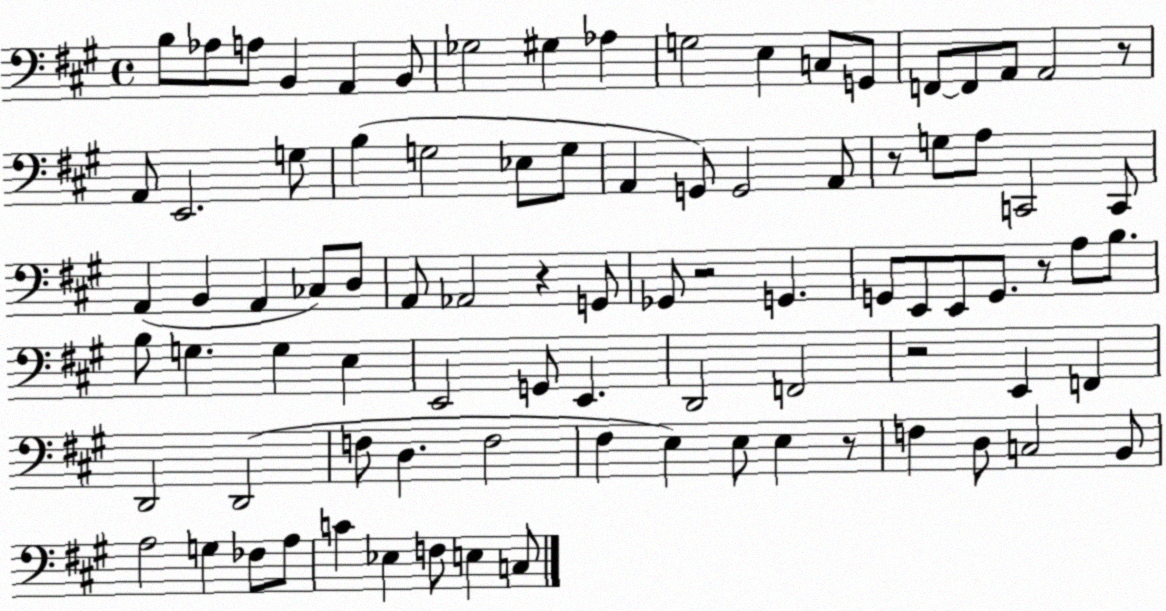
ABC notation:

X:1
T:
M:C
L:1/8
K:A clef=bass
B, _A, =A, B,,2 =A,,2 B,, | _G,4 ^G,2 _A,2 | =G,4 E,2 =C, =G,, | =F,,- =F,, A,, A,,4 z |
A,, E,,6 =G, | (B,2 =G,4 _E, =G, | A,,2 =G,,) =G,,4 A,, | z =G, A, =C,,4 =C,, |
(A,,2 B,,2 A,,2 _C,) D, | A,, _A,,4 z2 =G,, | _G,, z4 =G,,3 | =G,, E,, E,, =G,,3/2 z A, B,3/2 |
B, =G,3 =G,2 E,2 | E,,4 =G,, E,,3 | D,,4 =F,,4 | z4 E,,2 =F,,2 |
D,,4 (D,,4 | =F, D,3 =F,4 | F,2 E,2) E, E,2 z | =F,2 D, =C,4 B,, |
A,4 =G,2 _F, A, | =C2 _E,2 =F, =E,2 =C, |]